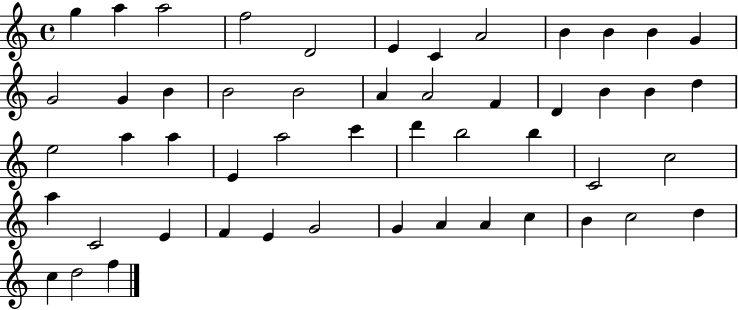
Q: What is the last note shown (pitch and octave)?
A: F5